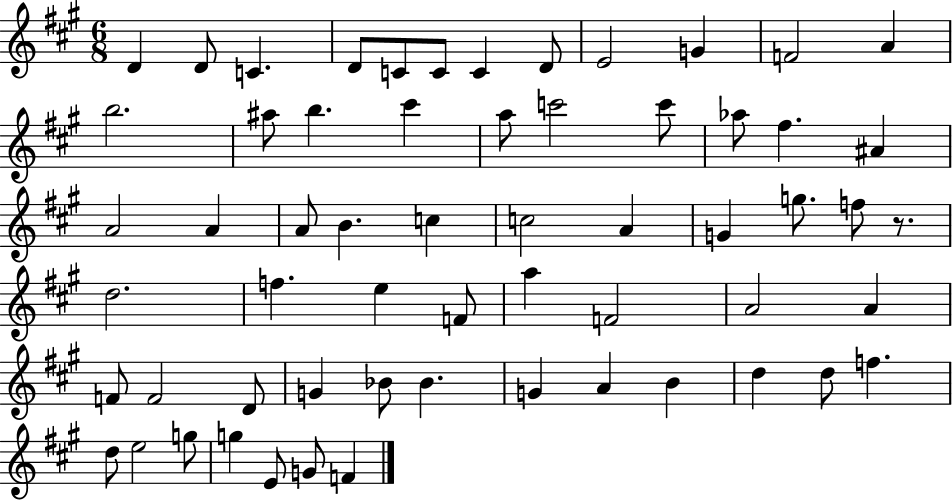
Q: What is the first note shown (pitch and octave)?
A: D4